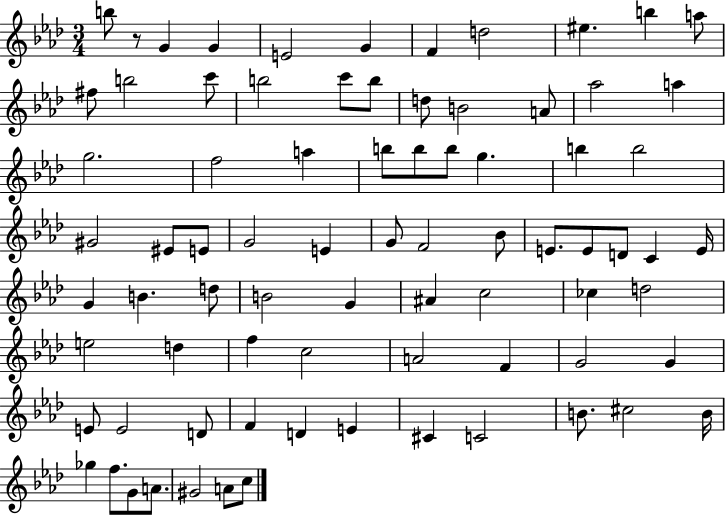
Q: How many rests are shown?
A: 1